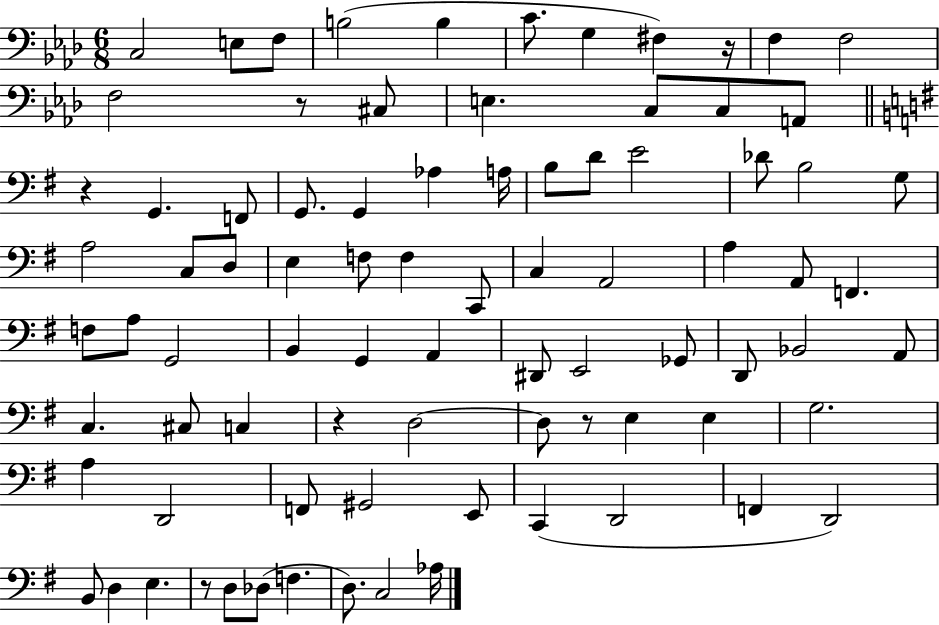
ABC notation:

X:1
T:
M:6/8
L:1/8
K:Ab clef=bass
C,4 =E, F, | (=B,4 =B,2 | C3/2 G,2 ^F,2) z/2 | F,2 F,4 |
F,4 z ^C, | =E,3 C, C, =A,, ||
K:Em clef=bass
z2 G,,3 =F,, | G,,3/2 G,,2 _A,2 =A,/2 | B, D E4 | _D B,4 G, |
A,4 C, D, | E,2 =F, =F,2 C,, | C,2 A,,4 | A,2 A,, =F,,3 |
=F, A, G,,4 | B,,2 G,,2 A,,2 | ^D,, E,,4 _G,, | D,, _B,,4 A,, |
C,3 ^C, =C,2 | z2 D,4- | D, z E,2 E,2 | G,6 |
A,2 D,,4 | =F,, ^G,,4 E,, | (C,,2 D,,4 | =F,,2 D,,4) |
B,, D,2 E,3 | z D, (_D, =F,3 | D,3/2) C,4 _A,/2 |]